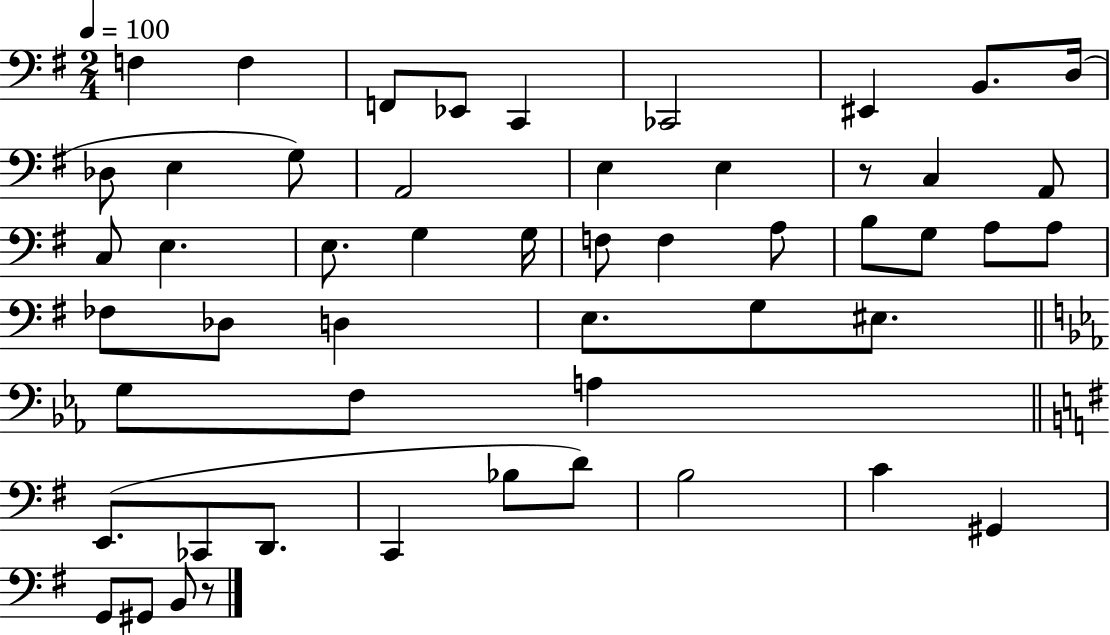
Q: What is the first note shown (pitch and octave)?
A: F3